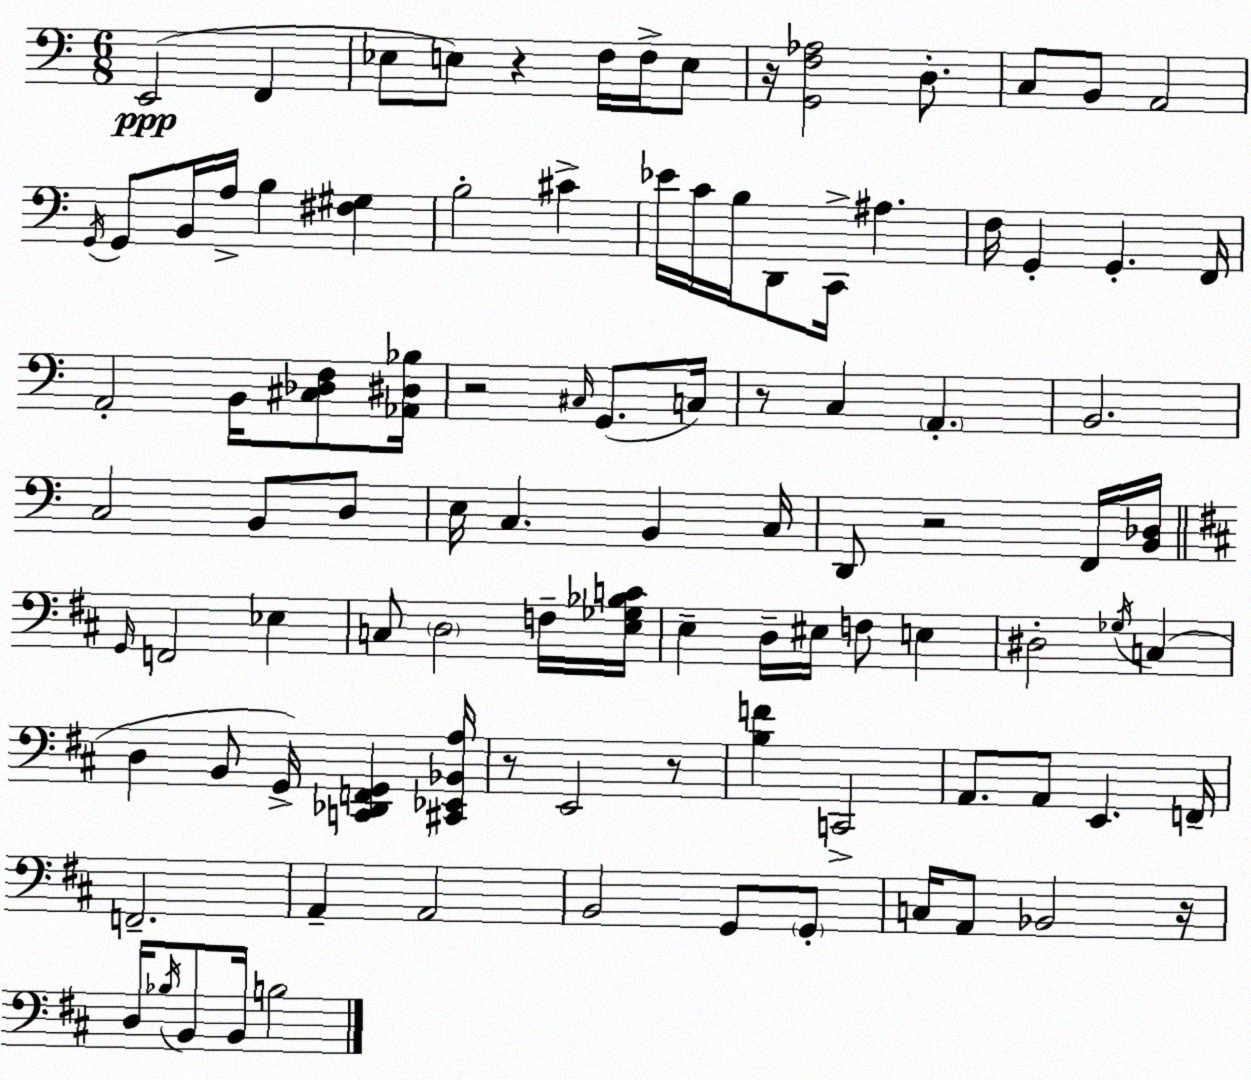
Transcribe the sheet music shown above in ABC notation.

X:1
T:
M:6/8
L:1/8
K:Am clef=bass
(!ppp!E,,4 F,,2 | _E, =E,) z2 F,/2 !accent!F,/2 =E, | z/2 [G,,F,_A,]4 .D,3/2 | C, B,, A,,4 |
{/G,,/2} G,, B,,/2 !accent!A,/2 B,2 [^F,^G,]2 | .B,4 !accent!^C2 | _E/2 C/2 B,/2 D,, !accent!C,,/2 ^A,3 | F,/2 .G,,2 .G,,3 F,,/2 |
.A,,4 B,,/2 [^C,_D,F,] [_A,,^D,_B,]/2 | z4 {^C,/2} (G,,3/2 =C,/2) | z C,2 .A,,3 | B,,6 |
C,4 B,, D, | E,/2 C,3 B,,2 C,/2 | D,, z4 F,,/2 [B,,_D,]/2 ||
K:D clef=bass
{G,,/2} =F,,4 _E,2 | =C, D,4 !tenuto!=F,/2 [E,_G,_B,=C]/2 | !tenuto!E,2 !tenuto!D,/2 ^E,/2 =F, =E,2 | .^D,4 {/_G,/2} (=C,2 |
D,2 B,, !accent!G,,/2) [=C,,_D,,=F,,G,,]2 [^C,,_E,,_B,,A,]/2 | z E,,4 z | [B,=F]2 !accent!=C,,4 | A,,3/2 A,, E,,3 !tenuto!=F,,/2 |
!tenuto!=F,,6 | !tenuto!A,,2 A,,4 | B,,4 G,, .G,, | =C,/2 A,, _B,,4 z/2 |
D,/2 {/_B,/2} =B,, =B,,/2 =B,4 |]